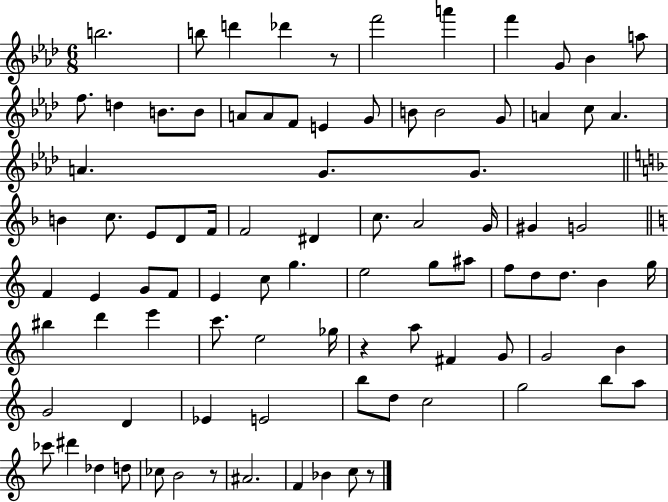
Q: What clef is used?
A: treble